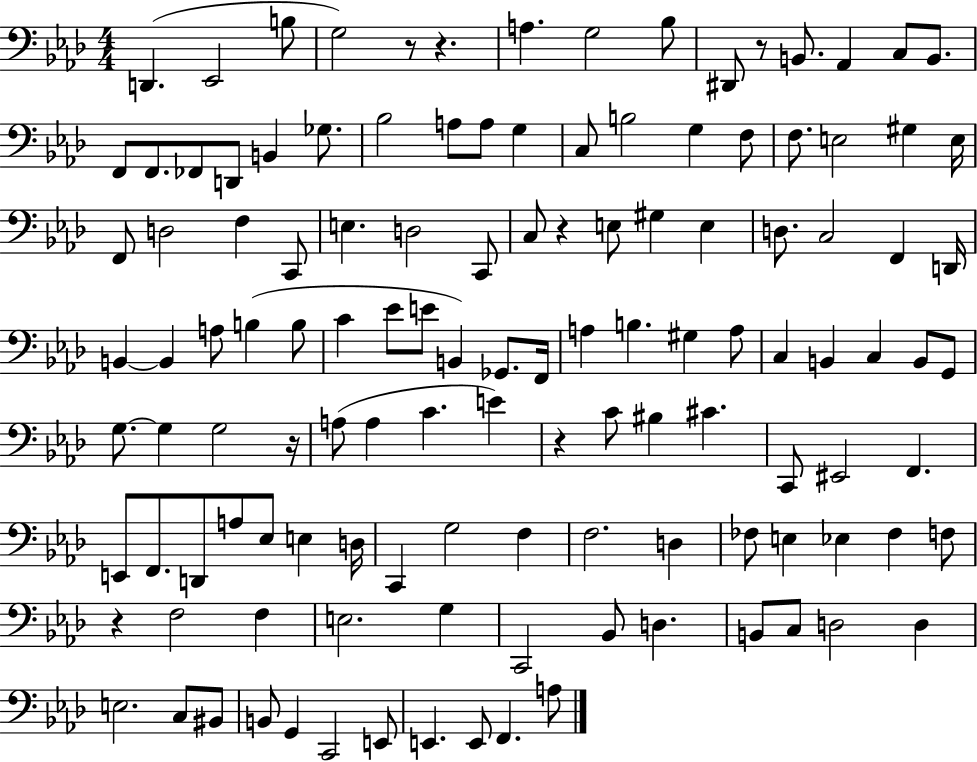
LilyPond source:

{
  \clef bass
  \numericTimeSignature
  \time 4/4
  \key aes \major
  d,4.( ees,2 b8 | g2) r8 r4. | a4. g2 bes8 | dis,8 r8 b,8. aes,4 c8 b,8. | \break f,8 f,8. fes,8 d,8 b,4 ges8. | bes2 a8 a8 g4 | c8 b2 g4 f8 | f8. e2 gis4 e16 | \break f,8 d2 f4 c,8 | e4. d2 c,8 | c8 r4 e8 gis4 e4 | d8. c2 f,4 d,16 | \break b,4~ b,4 a8 b4( b8 | c'4 ees'8 e'8 b,4) ges,8. f,16 | a4 b4. gis4 a8 | c4 b,4 c4 b,8 g,8 | \break g8.~ g4 g2 r16 | a8( a4 c'4. e'4) | r4 c'8 bis4 cis'4. | c,8 eis,2 f,4. | \break e,8 f,8. d,8 a8 ees8 e4 d16 | c,4 g2 f4 | f2. d4 | fes8 e4 ees4 fes4 f8 | \break r4 f2 f4 | e2. g4 | c,2 bes,8 d4. | b,8 c8 d2 d4 | \break e2. c8 bis,8 | b,8 g,4 c,2 e,8 | e,4. e,8 f,4. a8 | \bar "|."
}